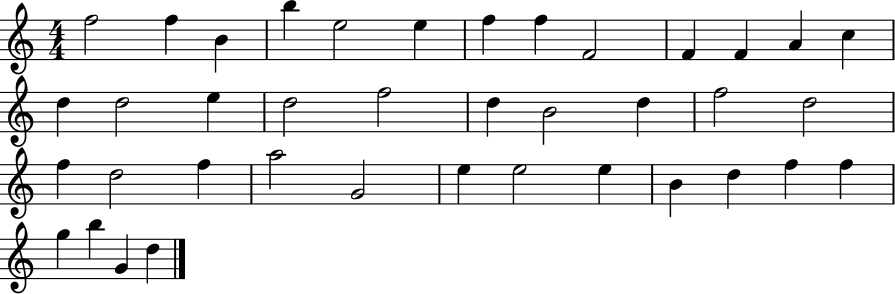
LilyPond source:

{
  \clef treble
  \numericTimeSignature
  \time 4/4
  \key c \major
  f''2 f''4 b'4 | b''4 e''2 e''4 | f''4 f''4 f'2 | f'4 f'4 a'4 c''4 | \break d''4 d''2 e''4 | d''2 f''2 | d''4 b'2 d''4 | f''2 d''2 | \break f''4 d''2 f''4 | a''2 g'2 | e''4 e''2 e''4 | b'4 d''4 f''4 f''4 | \break g''4 b''4 g'4 d''4 | \bar "|."
}